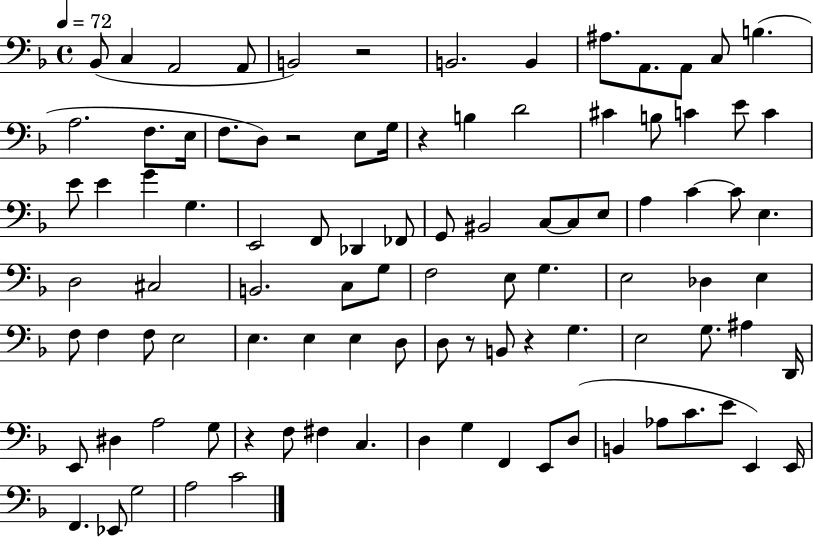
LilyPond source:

{
  \clef bass
  \time 4/4
  \defaultTimeSignature
  \key f \major
  \tempo 4 = 72
  bes,8( c4 a,2 a,8 | b,2) r2 | b,2. b,4 | ais8. a,8. a,8 c8 b4.( | \break a2. f8. e16 | f8. d8) r2 e8 g16 | r4 b4 d'2 | cis'4 b8 c'4 e'8 c'4 | \break e'8 e'4 g'4 g4. | e,2 f,8 des,4 fes,8 | g,8 bis,2 c8~ c8 e8 | a4 c'4~ c'8 e4. | \break d2 cis2 | b,2. c8 g8 | f2 e8 g4. | e2 des4 e4 | \break f8 f4 f8 e2 | e4. e4 e4 d8 | d8 r8 b,8 r4 g4. | e2 g8. ais4 d,16 | \break e,8 dis4 a2 g8 | r4 f8 fis4 c4. | d4 g4 f,4 e,8 d8( | b,4 aes8 c'8. e'8 e,4) e,16 | \break f,4. ees,8 g2 | a2 c'2 | \bar "|."
}